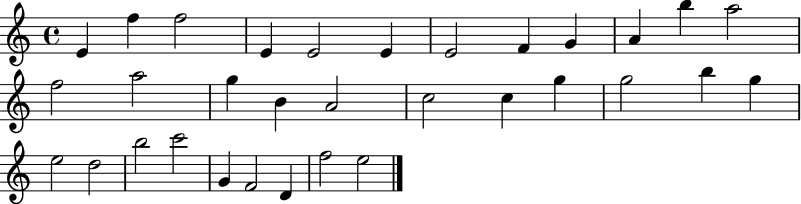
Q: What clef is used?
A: treble